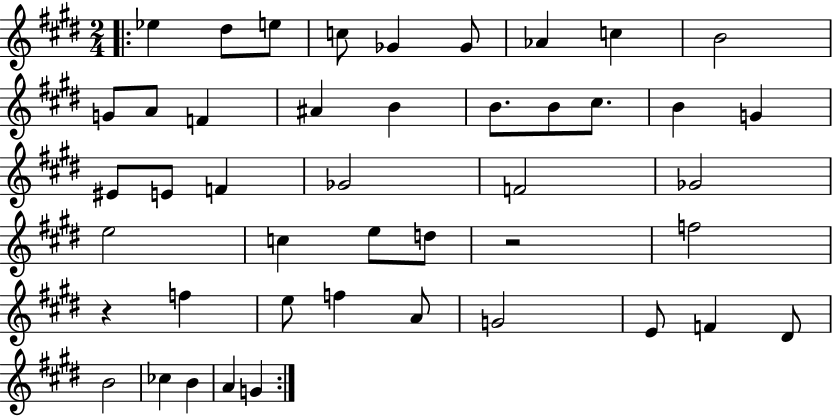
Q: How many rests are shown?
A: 2